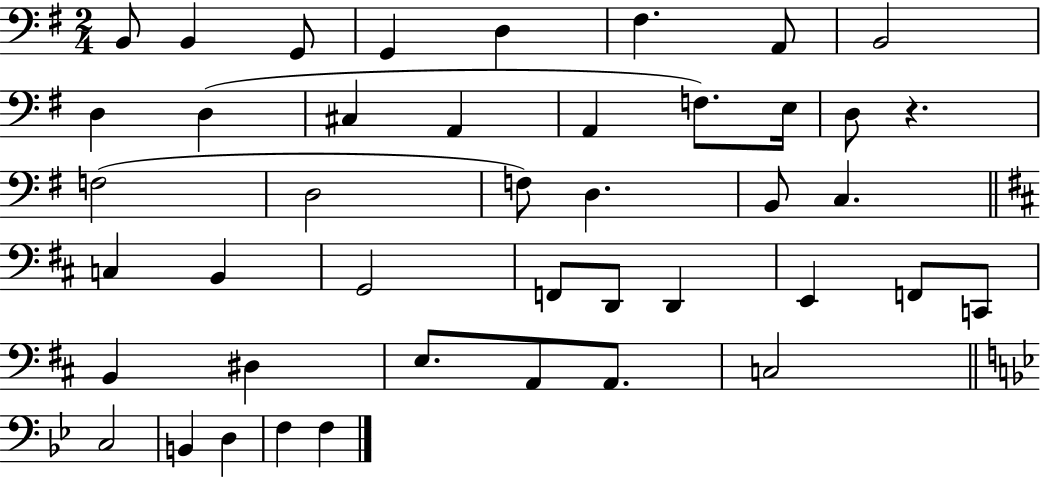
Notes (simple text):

B2/e B2/q G2/e G2/q D3/q F#3/q. A2/e B2/h D3/q D3/q C#3/q A2/q A2/q F3/e. E3/s D3/e R/q. F3/h D3/h F3/e D3/q. B2/e C3/q. C3/q B2/q G2/h F2/e D2/e D2/q E2/q F2/e C2/e B2/q D#3/q E3/e. A2/e A2/e. C3/h C3/h B2/q D3/q F3/q F3/q